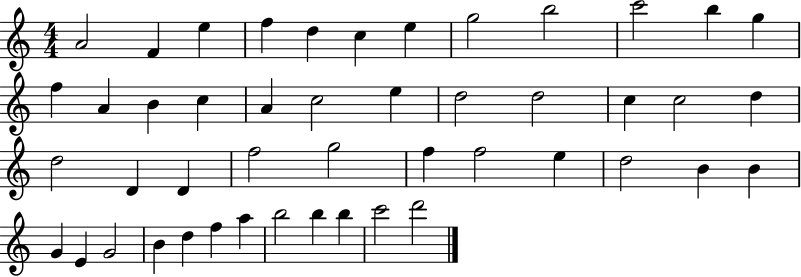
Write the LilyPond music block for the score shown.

{
  \clef treble
  \numericTimeSignature
  \time 4/4
  \key c \major
  a'2 f'4 e''4 | f''4 d''4 c''4 e''4 | g''2 b''2 | c'''2 b''4 g''4 | \break f''4 a'4 b'4 c''4 | a'4 c''2 e''4 | d''2 d''2 | c''4 c''2 d''4 | \break d''2 d'4 d'4 | f''2 g''2 | f''4 f''2 e''4 | d''2 b'4 b'4 | \break g'4 e'4 g'2 | b'4 d''4 f''4 a''4 | b''2 b''4 b''4 | c'''2 d'''2 | \break \bar "|."
}